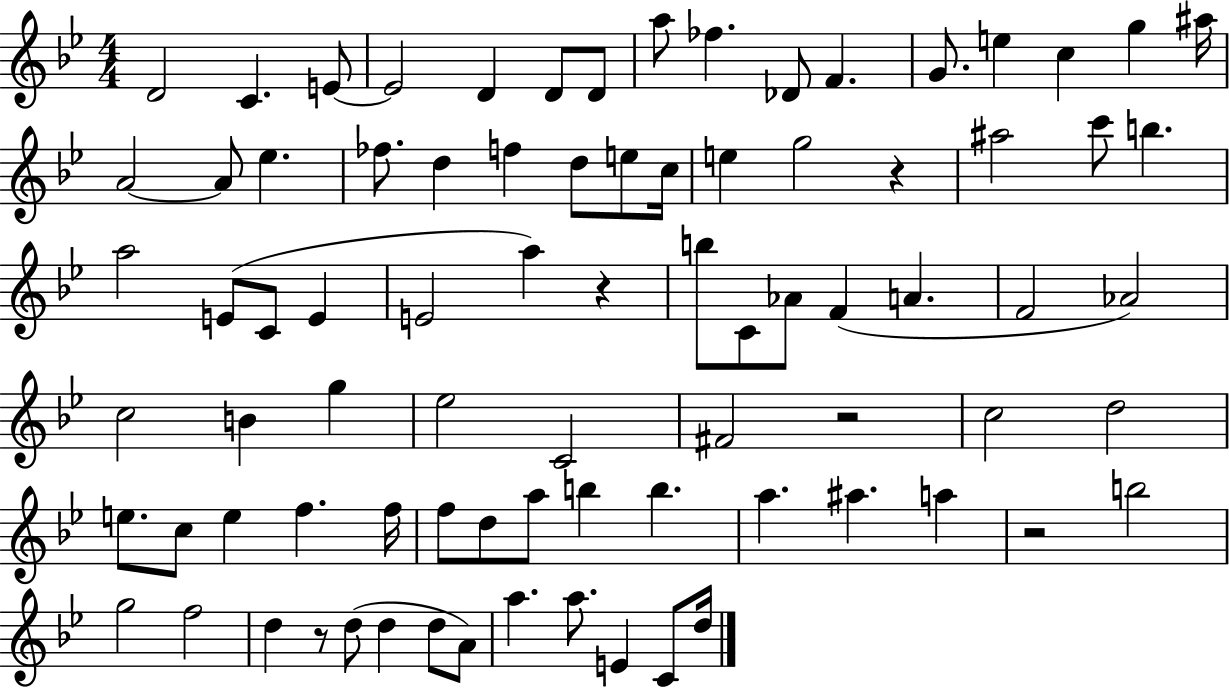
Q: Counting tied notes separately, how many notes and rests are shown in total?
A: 82